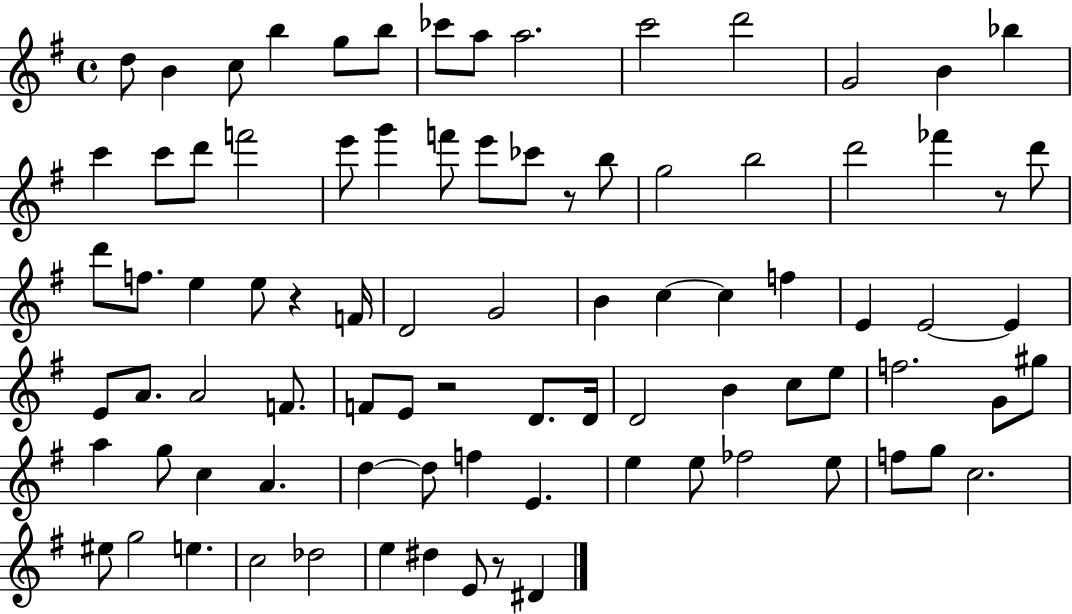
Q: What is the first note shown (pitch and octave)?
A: D5